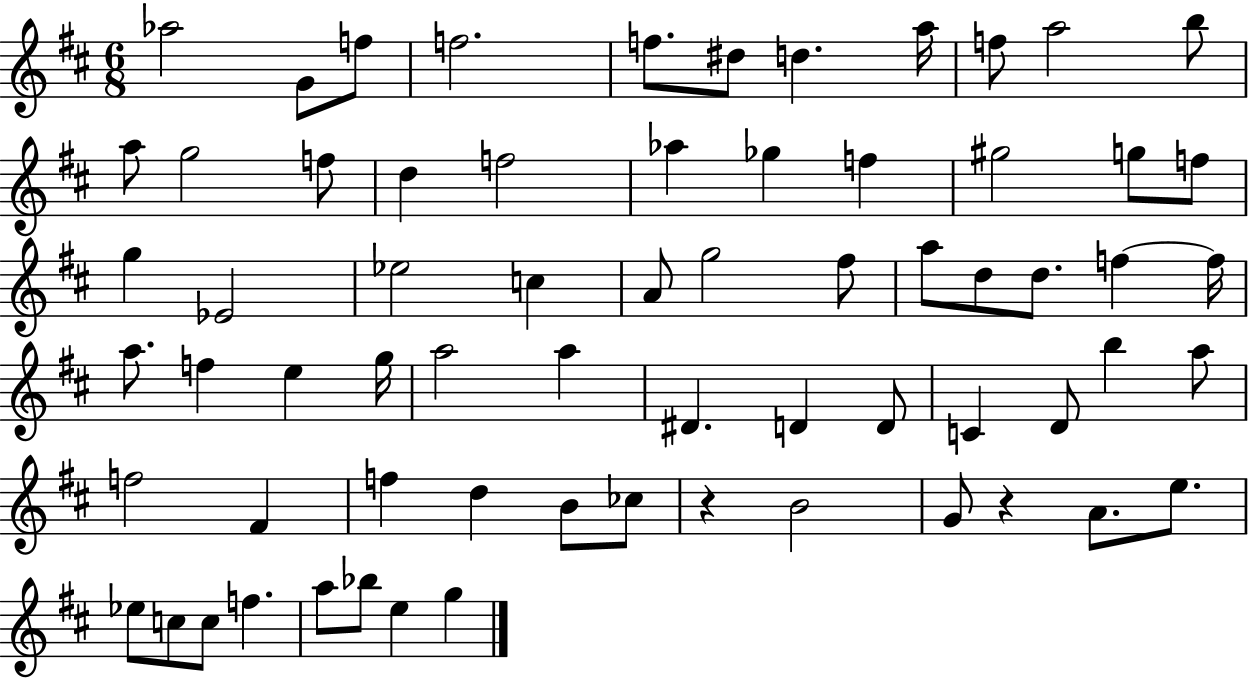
{
  \clef treble
  \numericTimeSignature
  \time 6/8
  \key d \major
  aes''2 g'8 f''8 | f''2. | f''8. dis''8 d''4. a''16 | f''8 a''2 b''8 | \break a''8 g''2 f''8 | d''4 f''2 | aes''4 ges''4 f''4 | gis''2 g''8 f''8 | \break g''4 ees'2 | ees''2 c''4 | a'8 g''2 fis''8 | a''8 d''8 d''8. f''4~ f''16 | \break a''8. f''4 e''4 g''16 | a''2 a''4 | dis'4. d'4 d'8 | c'4 d'8 b''4 a''8 | \break f''2 fis'4 | f''4 d''4 b'8 ces''8 | r4 b'2 | g'8 r4 a'8. e''8. | \break ees''8 c''8 c''8 f''4. | a''8 bes''8 e''4 g''4 | \bar "|."
}